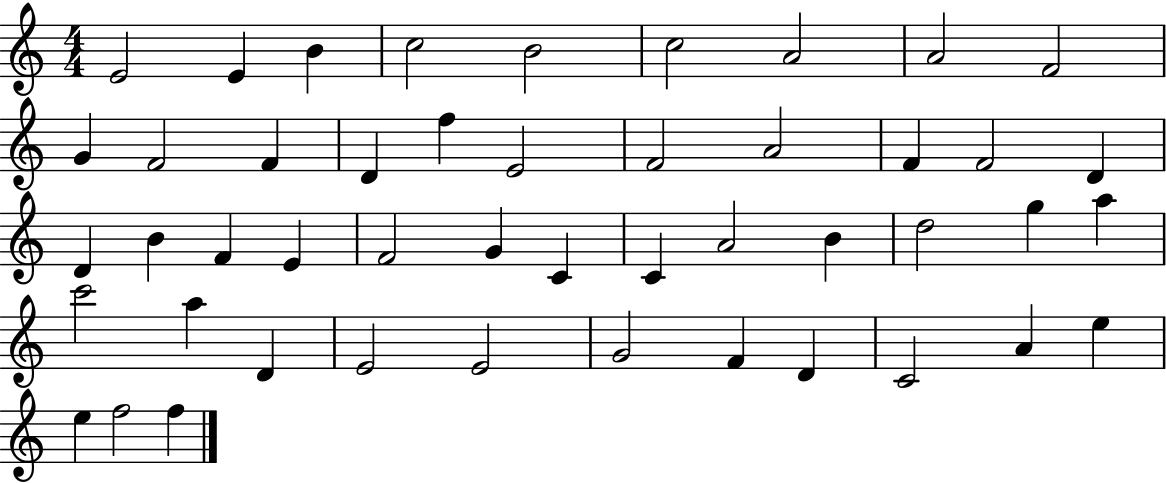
E4/h E4/q B4/q C5/h B4/h C5/h A4/h A4/h F4/h G4/q F4/h F4/q D4/q F5/q E4/h F4/h A4/h F4/q F4/h D4/q D4/q B4/q F4/q E4/q F4/h G4/q C4/q C4/q A4/h B4/q D5/h G5/q A5/q C6/h A5/q D4/q E4/h E4/h G4/h F4/q D4/q C4/h A4/q E5/q E5/q F5/h F5/q